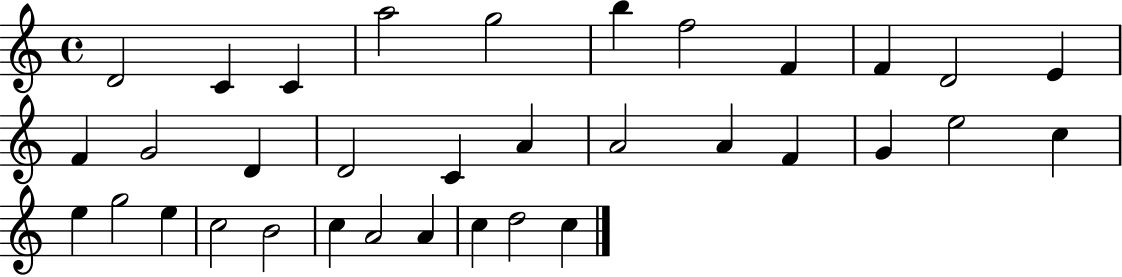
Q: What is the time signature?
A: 4/4